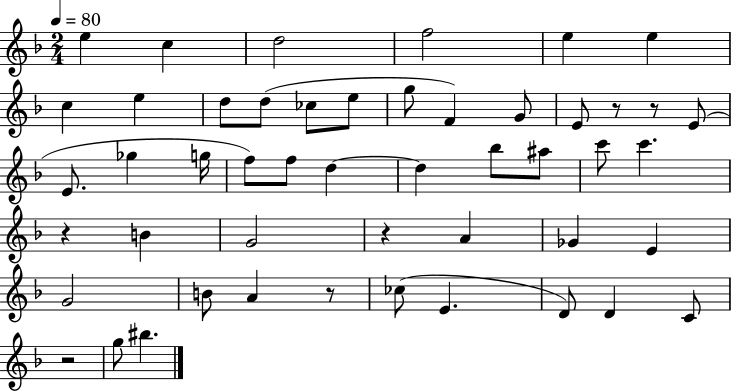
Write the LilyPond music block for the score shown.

{
  \clef treble
  \numericTimeSignature
  \time 2/4
  \key f \major
  \tempo 4 = 80
  e''4 c''4 | d''2 | f''2 | e''4 e''4 | \break c''4 e''4 | d''8 d''8( ces''8 e''8 | g''8 f'4) g'8 | e'8 r8 r8 e'8( | \break e'8. ges''4 g''16 | f''8) f''8 d''4~ | d''4 bes''8 ais''8 | c'''8 c'''4. | \break r4 b'4 | g'2 | r4 a'4 | ges'4 e'4 | \break g'2 | b'8 a'4 r8 | ces''8( e'4. | d'8) d'4 c'8 | \break r2 | g''8 bis''4. | \bar "|."
}